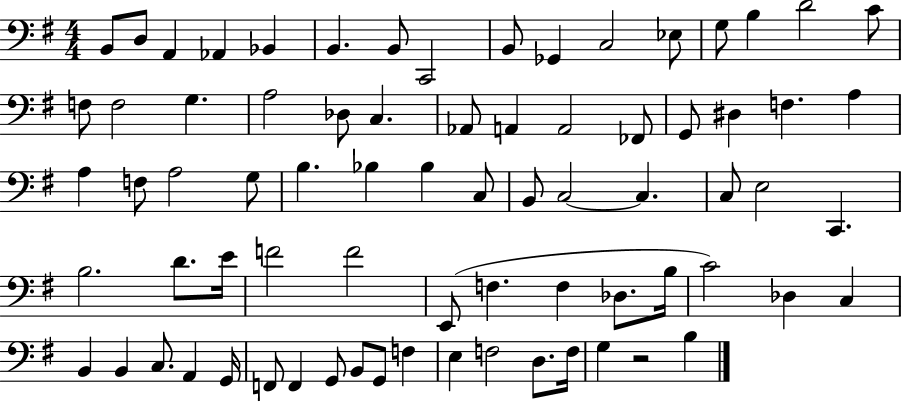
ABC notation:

X:1
T:
M:4/4
L:1/8
K:G clef=bass
B,, D, A,,2 _A,,2 _B,,2 | B,,3 B,, C,,4 | B,, _G,,2 C,4 _E, | G, B,2 D4 C |
=F, =F,4 G,3 | A,4 _D, C,3 | _A,, =A,,2 =A,,4 _F,, | G,, ^D,2 =F,3 A,2 |
A,2 =F, A,4 G, | B,3 _B,2 _B,2 C, | B,, C,4- C,3 | C, E,4 C,,3 |
B,6 D3/2 E/2 | =F4 =F4 | (E,, =F,3 =F,2 _D,3/2 B,/2 | C4) _D,2 C,2 |
B,,2 B,,2 C,3/2 A,,2 G,,/2 | =F,, =F,,2 G,, B,, G,, =F,2 | E,2 =F,4 D,3/2 =F,/2 | G,2 z4 B,2 |]